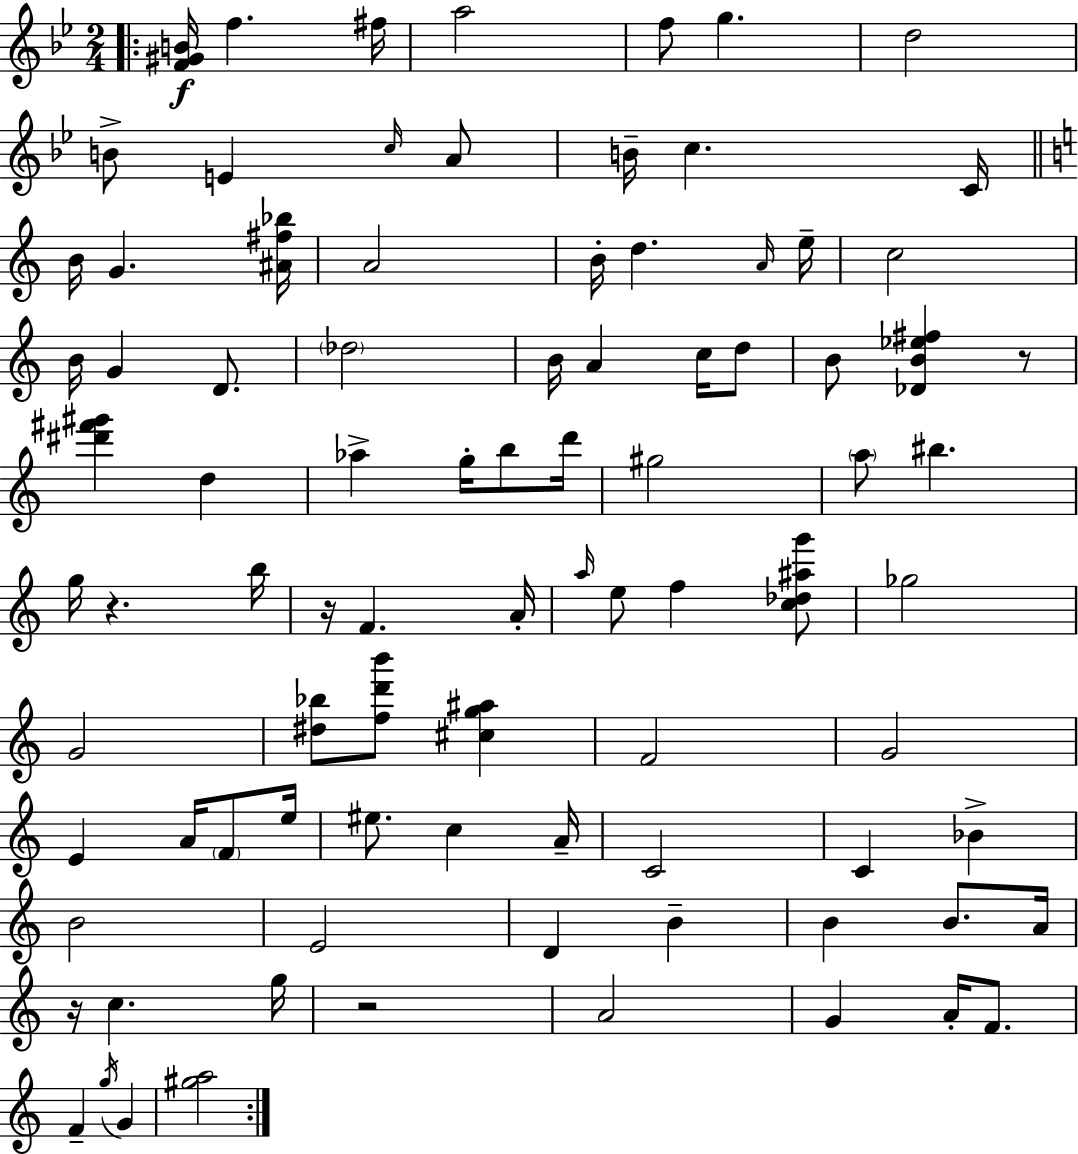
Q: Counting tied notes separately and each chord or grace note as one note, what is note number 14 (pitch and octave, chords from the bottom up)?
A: C4